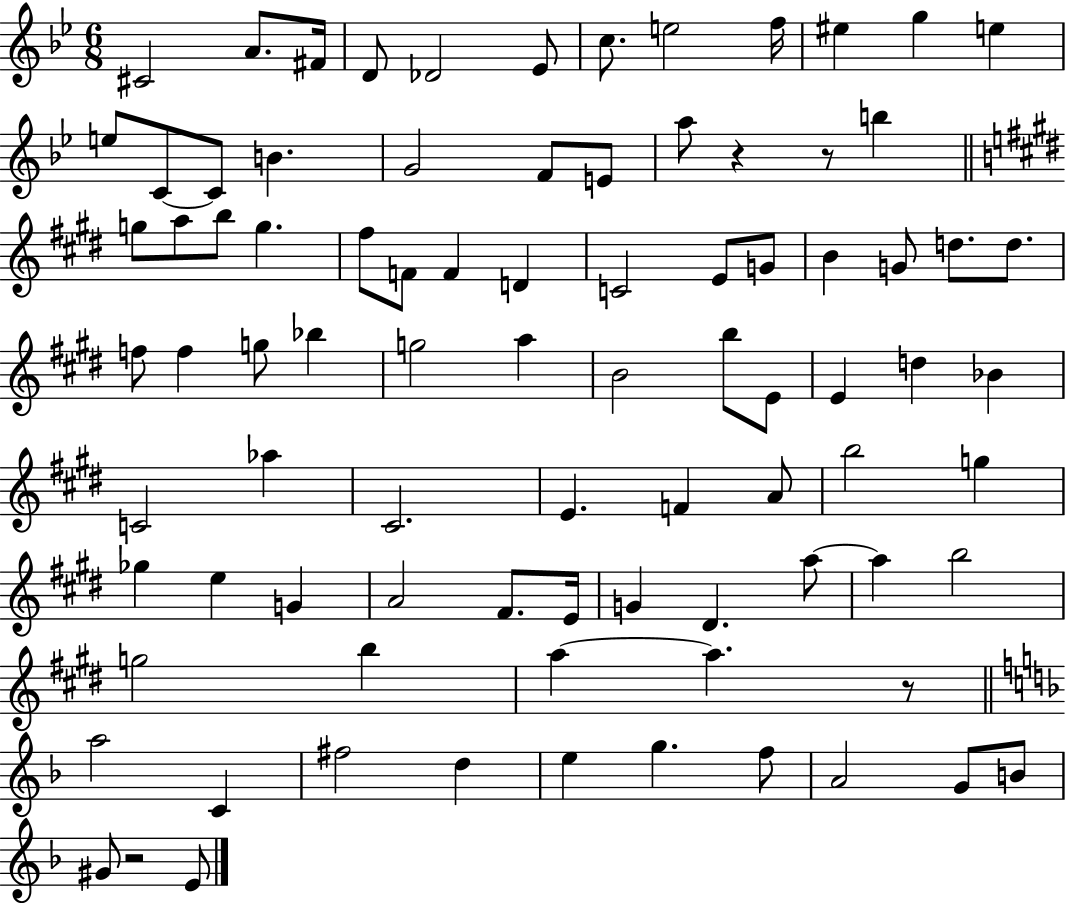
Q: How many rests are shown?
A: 4